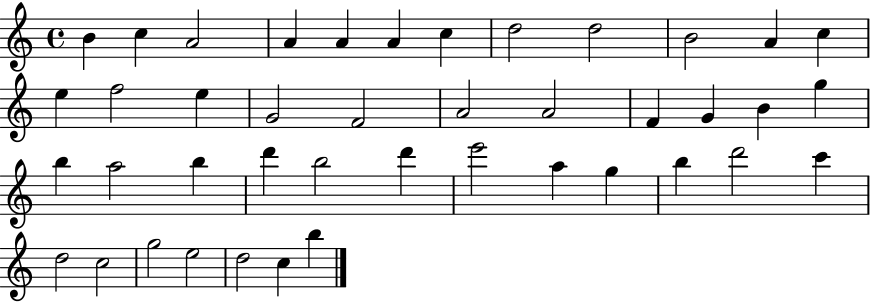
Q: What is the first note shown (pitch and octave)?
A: B4